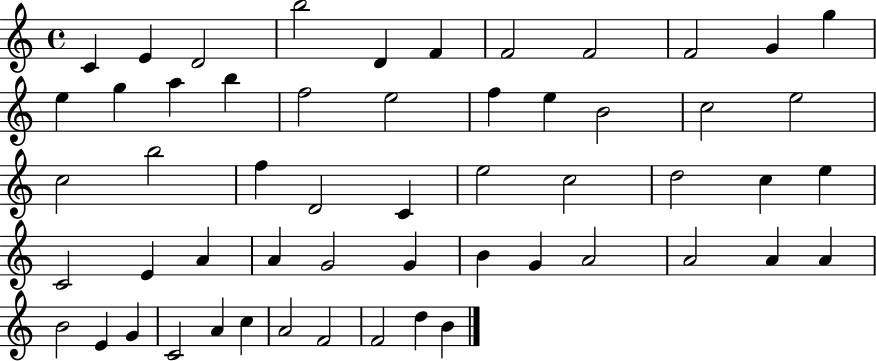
{
  \clef treble
  \time 4/4
  \defaultTimeSignature
  \key c \major
  c'4 e'4 d'2 | b''2 d'4 f'4 | f'2 f'2 | f'2 g'4 g''4 | \break e''4 g''4 a''4 b''4 | f''2 e''2 | f''4 e''4 b'2 | c''2 e''2 | \break c''2 b''2 | f''4 d'2 c'4 | e''2 c''2 | d''2 c''4 e''4 | \break c'2 e'4 a'4 | a'4 g'2 g'4 | b'4 g'4 a'2 | a'2 a'4 a'4 | \break b'2 e'4 g'4 | c'2 a'4 c''4 | a'2 f'2 | f'2 d''4 b'4 | \break \bar "|."
}